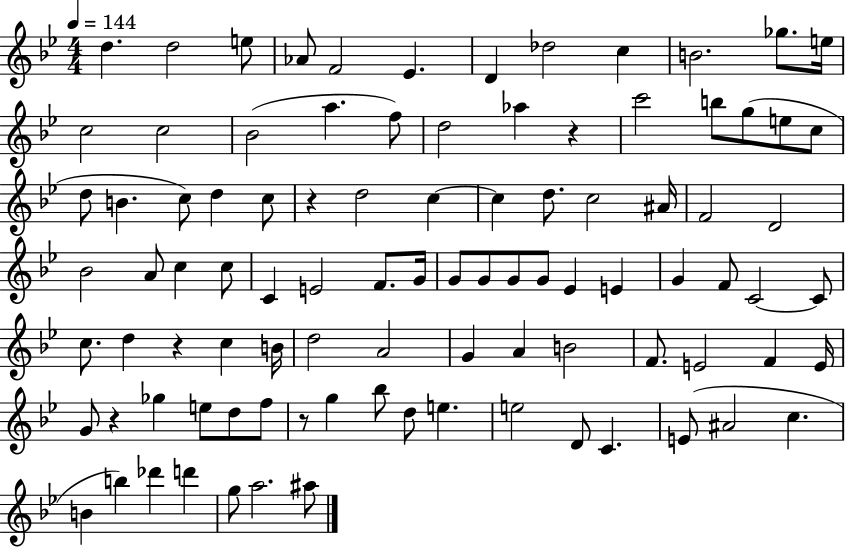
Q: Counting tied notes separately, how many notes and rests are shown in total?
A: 95